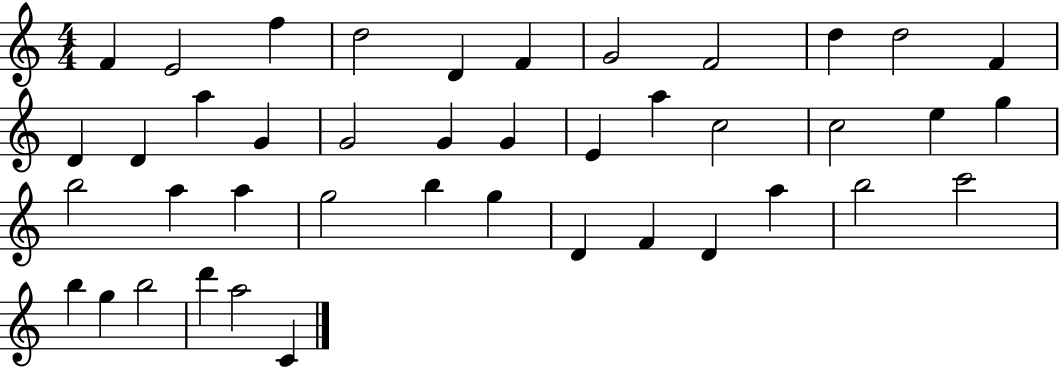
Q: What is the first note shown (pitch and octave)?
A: F4